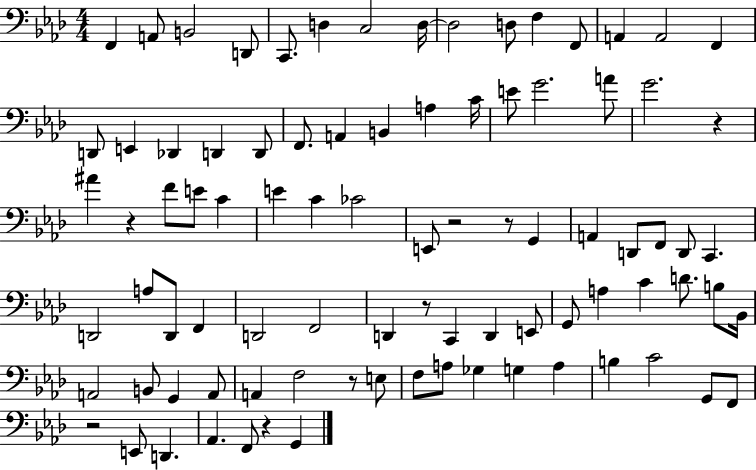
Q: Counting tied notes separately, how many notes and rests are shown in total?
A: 88